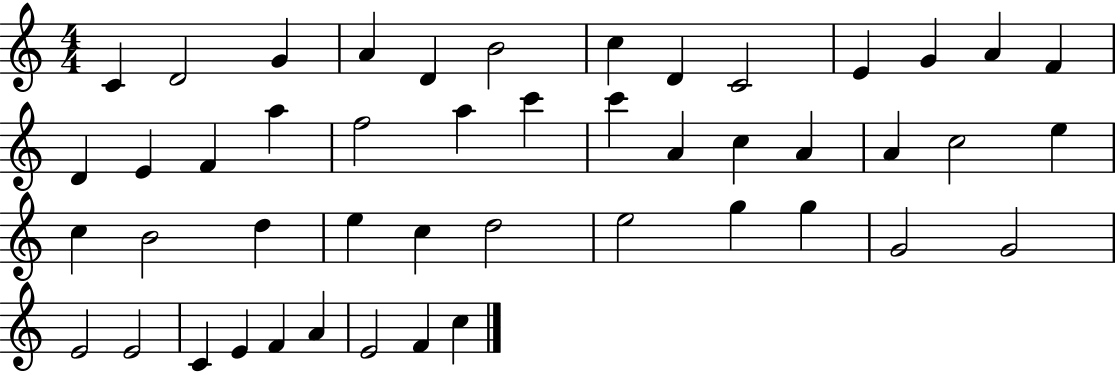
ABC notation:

X:1
T:
M:4/4
L:1/8
K:C
C2 D4 G2 | A2 D2 B4 | c2 D2 C4 | E2 G2 A2 F2 |
D2 E2 F2 a2 | f4 a2 c'2 | c'2 A2 c2 A2 | A2 c4 e2 |
c2 B4 d2 | e2 c2 d4 | e4 g2 g2 | G4 G4 |
E4 E4 | C2 E2 F2 A2 | E4 F2 c2 |]